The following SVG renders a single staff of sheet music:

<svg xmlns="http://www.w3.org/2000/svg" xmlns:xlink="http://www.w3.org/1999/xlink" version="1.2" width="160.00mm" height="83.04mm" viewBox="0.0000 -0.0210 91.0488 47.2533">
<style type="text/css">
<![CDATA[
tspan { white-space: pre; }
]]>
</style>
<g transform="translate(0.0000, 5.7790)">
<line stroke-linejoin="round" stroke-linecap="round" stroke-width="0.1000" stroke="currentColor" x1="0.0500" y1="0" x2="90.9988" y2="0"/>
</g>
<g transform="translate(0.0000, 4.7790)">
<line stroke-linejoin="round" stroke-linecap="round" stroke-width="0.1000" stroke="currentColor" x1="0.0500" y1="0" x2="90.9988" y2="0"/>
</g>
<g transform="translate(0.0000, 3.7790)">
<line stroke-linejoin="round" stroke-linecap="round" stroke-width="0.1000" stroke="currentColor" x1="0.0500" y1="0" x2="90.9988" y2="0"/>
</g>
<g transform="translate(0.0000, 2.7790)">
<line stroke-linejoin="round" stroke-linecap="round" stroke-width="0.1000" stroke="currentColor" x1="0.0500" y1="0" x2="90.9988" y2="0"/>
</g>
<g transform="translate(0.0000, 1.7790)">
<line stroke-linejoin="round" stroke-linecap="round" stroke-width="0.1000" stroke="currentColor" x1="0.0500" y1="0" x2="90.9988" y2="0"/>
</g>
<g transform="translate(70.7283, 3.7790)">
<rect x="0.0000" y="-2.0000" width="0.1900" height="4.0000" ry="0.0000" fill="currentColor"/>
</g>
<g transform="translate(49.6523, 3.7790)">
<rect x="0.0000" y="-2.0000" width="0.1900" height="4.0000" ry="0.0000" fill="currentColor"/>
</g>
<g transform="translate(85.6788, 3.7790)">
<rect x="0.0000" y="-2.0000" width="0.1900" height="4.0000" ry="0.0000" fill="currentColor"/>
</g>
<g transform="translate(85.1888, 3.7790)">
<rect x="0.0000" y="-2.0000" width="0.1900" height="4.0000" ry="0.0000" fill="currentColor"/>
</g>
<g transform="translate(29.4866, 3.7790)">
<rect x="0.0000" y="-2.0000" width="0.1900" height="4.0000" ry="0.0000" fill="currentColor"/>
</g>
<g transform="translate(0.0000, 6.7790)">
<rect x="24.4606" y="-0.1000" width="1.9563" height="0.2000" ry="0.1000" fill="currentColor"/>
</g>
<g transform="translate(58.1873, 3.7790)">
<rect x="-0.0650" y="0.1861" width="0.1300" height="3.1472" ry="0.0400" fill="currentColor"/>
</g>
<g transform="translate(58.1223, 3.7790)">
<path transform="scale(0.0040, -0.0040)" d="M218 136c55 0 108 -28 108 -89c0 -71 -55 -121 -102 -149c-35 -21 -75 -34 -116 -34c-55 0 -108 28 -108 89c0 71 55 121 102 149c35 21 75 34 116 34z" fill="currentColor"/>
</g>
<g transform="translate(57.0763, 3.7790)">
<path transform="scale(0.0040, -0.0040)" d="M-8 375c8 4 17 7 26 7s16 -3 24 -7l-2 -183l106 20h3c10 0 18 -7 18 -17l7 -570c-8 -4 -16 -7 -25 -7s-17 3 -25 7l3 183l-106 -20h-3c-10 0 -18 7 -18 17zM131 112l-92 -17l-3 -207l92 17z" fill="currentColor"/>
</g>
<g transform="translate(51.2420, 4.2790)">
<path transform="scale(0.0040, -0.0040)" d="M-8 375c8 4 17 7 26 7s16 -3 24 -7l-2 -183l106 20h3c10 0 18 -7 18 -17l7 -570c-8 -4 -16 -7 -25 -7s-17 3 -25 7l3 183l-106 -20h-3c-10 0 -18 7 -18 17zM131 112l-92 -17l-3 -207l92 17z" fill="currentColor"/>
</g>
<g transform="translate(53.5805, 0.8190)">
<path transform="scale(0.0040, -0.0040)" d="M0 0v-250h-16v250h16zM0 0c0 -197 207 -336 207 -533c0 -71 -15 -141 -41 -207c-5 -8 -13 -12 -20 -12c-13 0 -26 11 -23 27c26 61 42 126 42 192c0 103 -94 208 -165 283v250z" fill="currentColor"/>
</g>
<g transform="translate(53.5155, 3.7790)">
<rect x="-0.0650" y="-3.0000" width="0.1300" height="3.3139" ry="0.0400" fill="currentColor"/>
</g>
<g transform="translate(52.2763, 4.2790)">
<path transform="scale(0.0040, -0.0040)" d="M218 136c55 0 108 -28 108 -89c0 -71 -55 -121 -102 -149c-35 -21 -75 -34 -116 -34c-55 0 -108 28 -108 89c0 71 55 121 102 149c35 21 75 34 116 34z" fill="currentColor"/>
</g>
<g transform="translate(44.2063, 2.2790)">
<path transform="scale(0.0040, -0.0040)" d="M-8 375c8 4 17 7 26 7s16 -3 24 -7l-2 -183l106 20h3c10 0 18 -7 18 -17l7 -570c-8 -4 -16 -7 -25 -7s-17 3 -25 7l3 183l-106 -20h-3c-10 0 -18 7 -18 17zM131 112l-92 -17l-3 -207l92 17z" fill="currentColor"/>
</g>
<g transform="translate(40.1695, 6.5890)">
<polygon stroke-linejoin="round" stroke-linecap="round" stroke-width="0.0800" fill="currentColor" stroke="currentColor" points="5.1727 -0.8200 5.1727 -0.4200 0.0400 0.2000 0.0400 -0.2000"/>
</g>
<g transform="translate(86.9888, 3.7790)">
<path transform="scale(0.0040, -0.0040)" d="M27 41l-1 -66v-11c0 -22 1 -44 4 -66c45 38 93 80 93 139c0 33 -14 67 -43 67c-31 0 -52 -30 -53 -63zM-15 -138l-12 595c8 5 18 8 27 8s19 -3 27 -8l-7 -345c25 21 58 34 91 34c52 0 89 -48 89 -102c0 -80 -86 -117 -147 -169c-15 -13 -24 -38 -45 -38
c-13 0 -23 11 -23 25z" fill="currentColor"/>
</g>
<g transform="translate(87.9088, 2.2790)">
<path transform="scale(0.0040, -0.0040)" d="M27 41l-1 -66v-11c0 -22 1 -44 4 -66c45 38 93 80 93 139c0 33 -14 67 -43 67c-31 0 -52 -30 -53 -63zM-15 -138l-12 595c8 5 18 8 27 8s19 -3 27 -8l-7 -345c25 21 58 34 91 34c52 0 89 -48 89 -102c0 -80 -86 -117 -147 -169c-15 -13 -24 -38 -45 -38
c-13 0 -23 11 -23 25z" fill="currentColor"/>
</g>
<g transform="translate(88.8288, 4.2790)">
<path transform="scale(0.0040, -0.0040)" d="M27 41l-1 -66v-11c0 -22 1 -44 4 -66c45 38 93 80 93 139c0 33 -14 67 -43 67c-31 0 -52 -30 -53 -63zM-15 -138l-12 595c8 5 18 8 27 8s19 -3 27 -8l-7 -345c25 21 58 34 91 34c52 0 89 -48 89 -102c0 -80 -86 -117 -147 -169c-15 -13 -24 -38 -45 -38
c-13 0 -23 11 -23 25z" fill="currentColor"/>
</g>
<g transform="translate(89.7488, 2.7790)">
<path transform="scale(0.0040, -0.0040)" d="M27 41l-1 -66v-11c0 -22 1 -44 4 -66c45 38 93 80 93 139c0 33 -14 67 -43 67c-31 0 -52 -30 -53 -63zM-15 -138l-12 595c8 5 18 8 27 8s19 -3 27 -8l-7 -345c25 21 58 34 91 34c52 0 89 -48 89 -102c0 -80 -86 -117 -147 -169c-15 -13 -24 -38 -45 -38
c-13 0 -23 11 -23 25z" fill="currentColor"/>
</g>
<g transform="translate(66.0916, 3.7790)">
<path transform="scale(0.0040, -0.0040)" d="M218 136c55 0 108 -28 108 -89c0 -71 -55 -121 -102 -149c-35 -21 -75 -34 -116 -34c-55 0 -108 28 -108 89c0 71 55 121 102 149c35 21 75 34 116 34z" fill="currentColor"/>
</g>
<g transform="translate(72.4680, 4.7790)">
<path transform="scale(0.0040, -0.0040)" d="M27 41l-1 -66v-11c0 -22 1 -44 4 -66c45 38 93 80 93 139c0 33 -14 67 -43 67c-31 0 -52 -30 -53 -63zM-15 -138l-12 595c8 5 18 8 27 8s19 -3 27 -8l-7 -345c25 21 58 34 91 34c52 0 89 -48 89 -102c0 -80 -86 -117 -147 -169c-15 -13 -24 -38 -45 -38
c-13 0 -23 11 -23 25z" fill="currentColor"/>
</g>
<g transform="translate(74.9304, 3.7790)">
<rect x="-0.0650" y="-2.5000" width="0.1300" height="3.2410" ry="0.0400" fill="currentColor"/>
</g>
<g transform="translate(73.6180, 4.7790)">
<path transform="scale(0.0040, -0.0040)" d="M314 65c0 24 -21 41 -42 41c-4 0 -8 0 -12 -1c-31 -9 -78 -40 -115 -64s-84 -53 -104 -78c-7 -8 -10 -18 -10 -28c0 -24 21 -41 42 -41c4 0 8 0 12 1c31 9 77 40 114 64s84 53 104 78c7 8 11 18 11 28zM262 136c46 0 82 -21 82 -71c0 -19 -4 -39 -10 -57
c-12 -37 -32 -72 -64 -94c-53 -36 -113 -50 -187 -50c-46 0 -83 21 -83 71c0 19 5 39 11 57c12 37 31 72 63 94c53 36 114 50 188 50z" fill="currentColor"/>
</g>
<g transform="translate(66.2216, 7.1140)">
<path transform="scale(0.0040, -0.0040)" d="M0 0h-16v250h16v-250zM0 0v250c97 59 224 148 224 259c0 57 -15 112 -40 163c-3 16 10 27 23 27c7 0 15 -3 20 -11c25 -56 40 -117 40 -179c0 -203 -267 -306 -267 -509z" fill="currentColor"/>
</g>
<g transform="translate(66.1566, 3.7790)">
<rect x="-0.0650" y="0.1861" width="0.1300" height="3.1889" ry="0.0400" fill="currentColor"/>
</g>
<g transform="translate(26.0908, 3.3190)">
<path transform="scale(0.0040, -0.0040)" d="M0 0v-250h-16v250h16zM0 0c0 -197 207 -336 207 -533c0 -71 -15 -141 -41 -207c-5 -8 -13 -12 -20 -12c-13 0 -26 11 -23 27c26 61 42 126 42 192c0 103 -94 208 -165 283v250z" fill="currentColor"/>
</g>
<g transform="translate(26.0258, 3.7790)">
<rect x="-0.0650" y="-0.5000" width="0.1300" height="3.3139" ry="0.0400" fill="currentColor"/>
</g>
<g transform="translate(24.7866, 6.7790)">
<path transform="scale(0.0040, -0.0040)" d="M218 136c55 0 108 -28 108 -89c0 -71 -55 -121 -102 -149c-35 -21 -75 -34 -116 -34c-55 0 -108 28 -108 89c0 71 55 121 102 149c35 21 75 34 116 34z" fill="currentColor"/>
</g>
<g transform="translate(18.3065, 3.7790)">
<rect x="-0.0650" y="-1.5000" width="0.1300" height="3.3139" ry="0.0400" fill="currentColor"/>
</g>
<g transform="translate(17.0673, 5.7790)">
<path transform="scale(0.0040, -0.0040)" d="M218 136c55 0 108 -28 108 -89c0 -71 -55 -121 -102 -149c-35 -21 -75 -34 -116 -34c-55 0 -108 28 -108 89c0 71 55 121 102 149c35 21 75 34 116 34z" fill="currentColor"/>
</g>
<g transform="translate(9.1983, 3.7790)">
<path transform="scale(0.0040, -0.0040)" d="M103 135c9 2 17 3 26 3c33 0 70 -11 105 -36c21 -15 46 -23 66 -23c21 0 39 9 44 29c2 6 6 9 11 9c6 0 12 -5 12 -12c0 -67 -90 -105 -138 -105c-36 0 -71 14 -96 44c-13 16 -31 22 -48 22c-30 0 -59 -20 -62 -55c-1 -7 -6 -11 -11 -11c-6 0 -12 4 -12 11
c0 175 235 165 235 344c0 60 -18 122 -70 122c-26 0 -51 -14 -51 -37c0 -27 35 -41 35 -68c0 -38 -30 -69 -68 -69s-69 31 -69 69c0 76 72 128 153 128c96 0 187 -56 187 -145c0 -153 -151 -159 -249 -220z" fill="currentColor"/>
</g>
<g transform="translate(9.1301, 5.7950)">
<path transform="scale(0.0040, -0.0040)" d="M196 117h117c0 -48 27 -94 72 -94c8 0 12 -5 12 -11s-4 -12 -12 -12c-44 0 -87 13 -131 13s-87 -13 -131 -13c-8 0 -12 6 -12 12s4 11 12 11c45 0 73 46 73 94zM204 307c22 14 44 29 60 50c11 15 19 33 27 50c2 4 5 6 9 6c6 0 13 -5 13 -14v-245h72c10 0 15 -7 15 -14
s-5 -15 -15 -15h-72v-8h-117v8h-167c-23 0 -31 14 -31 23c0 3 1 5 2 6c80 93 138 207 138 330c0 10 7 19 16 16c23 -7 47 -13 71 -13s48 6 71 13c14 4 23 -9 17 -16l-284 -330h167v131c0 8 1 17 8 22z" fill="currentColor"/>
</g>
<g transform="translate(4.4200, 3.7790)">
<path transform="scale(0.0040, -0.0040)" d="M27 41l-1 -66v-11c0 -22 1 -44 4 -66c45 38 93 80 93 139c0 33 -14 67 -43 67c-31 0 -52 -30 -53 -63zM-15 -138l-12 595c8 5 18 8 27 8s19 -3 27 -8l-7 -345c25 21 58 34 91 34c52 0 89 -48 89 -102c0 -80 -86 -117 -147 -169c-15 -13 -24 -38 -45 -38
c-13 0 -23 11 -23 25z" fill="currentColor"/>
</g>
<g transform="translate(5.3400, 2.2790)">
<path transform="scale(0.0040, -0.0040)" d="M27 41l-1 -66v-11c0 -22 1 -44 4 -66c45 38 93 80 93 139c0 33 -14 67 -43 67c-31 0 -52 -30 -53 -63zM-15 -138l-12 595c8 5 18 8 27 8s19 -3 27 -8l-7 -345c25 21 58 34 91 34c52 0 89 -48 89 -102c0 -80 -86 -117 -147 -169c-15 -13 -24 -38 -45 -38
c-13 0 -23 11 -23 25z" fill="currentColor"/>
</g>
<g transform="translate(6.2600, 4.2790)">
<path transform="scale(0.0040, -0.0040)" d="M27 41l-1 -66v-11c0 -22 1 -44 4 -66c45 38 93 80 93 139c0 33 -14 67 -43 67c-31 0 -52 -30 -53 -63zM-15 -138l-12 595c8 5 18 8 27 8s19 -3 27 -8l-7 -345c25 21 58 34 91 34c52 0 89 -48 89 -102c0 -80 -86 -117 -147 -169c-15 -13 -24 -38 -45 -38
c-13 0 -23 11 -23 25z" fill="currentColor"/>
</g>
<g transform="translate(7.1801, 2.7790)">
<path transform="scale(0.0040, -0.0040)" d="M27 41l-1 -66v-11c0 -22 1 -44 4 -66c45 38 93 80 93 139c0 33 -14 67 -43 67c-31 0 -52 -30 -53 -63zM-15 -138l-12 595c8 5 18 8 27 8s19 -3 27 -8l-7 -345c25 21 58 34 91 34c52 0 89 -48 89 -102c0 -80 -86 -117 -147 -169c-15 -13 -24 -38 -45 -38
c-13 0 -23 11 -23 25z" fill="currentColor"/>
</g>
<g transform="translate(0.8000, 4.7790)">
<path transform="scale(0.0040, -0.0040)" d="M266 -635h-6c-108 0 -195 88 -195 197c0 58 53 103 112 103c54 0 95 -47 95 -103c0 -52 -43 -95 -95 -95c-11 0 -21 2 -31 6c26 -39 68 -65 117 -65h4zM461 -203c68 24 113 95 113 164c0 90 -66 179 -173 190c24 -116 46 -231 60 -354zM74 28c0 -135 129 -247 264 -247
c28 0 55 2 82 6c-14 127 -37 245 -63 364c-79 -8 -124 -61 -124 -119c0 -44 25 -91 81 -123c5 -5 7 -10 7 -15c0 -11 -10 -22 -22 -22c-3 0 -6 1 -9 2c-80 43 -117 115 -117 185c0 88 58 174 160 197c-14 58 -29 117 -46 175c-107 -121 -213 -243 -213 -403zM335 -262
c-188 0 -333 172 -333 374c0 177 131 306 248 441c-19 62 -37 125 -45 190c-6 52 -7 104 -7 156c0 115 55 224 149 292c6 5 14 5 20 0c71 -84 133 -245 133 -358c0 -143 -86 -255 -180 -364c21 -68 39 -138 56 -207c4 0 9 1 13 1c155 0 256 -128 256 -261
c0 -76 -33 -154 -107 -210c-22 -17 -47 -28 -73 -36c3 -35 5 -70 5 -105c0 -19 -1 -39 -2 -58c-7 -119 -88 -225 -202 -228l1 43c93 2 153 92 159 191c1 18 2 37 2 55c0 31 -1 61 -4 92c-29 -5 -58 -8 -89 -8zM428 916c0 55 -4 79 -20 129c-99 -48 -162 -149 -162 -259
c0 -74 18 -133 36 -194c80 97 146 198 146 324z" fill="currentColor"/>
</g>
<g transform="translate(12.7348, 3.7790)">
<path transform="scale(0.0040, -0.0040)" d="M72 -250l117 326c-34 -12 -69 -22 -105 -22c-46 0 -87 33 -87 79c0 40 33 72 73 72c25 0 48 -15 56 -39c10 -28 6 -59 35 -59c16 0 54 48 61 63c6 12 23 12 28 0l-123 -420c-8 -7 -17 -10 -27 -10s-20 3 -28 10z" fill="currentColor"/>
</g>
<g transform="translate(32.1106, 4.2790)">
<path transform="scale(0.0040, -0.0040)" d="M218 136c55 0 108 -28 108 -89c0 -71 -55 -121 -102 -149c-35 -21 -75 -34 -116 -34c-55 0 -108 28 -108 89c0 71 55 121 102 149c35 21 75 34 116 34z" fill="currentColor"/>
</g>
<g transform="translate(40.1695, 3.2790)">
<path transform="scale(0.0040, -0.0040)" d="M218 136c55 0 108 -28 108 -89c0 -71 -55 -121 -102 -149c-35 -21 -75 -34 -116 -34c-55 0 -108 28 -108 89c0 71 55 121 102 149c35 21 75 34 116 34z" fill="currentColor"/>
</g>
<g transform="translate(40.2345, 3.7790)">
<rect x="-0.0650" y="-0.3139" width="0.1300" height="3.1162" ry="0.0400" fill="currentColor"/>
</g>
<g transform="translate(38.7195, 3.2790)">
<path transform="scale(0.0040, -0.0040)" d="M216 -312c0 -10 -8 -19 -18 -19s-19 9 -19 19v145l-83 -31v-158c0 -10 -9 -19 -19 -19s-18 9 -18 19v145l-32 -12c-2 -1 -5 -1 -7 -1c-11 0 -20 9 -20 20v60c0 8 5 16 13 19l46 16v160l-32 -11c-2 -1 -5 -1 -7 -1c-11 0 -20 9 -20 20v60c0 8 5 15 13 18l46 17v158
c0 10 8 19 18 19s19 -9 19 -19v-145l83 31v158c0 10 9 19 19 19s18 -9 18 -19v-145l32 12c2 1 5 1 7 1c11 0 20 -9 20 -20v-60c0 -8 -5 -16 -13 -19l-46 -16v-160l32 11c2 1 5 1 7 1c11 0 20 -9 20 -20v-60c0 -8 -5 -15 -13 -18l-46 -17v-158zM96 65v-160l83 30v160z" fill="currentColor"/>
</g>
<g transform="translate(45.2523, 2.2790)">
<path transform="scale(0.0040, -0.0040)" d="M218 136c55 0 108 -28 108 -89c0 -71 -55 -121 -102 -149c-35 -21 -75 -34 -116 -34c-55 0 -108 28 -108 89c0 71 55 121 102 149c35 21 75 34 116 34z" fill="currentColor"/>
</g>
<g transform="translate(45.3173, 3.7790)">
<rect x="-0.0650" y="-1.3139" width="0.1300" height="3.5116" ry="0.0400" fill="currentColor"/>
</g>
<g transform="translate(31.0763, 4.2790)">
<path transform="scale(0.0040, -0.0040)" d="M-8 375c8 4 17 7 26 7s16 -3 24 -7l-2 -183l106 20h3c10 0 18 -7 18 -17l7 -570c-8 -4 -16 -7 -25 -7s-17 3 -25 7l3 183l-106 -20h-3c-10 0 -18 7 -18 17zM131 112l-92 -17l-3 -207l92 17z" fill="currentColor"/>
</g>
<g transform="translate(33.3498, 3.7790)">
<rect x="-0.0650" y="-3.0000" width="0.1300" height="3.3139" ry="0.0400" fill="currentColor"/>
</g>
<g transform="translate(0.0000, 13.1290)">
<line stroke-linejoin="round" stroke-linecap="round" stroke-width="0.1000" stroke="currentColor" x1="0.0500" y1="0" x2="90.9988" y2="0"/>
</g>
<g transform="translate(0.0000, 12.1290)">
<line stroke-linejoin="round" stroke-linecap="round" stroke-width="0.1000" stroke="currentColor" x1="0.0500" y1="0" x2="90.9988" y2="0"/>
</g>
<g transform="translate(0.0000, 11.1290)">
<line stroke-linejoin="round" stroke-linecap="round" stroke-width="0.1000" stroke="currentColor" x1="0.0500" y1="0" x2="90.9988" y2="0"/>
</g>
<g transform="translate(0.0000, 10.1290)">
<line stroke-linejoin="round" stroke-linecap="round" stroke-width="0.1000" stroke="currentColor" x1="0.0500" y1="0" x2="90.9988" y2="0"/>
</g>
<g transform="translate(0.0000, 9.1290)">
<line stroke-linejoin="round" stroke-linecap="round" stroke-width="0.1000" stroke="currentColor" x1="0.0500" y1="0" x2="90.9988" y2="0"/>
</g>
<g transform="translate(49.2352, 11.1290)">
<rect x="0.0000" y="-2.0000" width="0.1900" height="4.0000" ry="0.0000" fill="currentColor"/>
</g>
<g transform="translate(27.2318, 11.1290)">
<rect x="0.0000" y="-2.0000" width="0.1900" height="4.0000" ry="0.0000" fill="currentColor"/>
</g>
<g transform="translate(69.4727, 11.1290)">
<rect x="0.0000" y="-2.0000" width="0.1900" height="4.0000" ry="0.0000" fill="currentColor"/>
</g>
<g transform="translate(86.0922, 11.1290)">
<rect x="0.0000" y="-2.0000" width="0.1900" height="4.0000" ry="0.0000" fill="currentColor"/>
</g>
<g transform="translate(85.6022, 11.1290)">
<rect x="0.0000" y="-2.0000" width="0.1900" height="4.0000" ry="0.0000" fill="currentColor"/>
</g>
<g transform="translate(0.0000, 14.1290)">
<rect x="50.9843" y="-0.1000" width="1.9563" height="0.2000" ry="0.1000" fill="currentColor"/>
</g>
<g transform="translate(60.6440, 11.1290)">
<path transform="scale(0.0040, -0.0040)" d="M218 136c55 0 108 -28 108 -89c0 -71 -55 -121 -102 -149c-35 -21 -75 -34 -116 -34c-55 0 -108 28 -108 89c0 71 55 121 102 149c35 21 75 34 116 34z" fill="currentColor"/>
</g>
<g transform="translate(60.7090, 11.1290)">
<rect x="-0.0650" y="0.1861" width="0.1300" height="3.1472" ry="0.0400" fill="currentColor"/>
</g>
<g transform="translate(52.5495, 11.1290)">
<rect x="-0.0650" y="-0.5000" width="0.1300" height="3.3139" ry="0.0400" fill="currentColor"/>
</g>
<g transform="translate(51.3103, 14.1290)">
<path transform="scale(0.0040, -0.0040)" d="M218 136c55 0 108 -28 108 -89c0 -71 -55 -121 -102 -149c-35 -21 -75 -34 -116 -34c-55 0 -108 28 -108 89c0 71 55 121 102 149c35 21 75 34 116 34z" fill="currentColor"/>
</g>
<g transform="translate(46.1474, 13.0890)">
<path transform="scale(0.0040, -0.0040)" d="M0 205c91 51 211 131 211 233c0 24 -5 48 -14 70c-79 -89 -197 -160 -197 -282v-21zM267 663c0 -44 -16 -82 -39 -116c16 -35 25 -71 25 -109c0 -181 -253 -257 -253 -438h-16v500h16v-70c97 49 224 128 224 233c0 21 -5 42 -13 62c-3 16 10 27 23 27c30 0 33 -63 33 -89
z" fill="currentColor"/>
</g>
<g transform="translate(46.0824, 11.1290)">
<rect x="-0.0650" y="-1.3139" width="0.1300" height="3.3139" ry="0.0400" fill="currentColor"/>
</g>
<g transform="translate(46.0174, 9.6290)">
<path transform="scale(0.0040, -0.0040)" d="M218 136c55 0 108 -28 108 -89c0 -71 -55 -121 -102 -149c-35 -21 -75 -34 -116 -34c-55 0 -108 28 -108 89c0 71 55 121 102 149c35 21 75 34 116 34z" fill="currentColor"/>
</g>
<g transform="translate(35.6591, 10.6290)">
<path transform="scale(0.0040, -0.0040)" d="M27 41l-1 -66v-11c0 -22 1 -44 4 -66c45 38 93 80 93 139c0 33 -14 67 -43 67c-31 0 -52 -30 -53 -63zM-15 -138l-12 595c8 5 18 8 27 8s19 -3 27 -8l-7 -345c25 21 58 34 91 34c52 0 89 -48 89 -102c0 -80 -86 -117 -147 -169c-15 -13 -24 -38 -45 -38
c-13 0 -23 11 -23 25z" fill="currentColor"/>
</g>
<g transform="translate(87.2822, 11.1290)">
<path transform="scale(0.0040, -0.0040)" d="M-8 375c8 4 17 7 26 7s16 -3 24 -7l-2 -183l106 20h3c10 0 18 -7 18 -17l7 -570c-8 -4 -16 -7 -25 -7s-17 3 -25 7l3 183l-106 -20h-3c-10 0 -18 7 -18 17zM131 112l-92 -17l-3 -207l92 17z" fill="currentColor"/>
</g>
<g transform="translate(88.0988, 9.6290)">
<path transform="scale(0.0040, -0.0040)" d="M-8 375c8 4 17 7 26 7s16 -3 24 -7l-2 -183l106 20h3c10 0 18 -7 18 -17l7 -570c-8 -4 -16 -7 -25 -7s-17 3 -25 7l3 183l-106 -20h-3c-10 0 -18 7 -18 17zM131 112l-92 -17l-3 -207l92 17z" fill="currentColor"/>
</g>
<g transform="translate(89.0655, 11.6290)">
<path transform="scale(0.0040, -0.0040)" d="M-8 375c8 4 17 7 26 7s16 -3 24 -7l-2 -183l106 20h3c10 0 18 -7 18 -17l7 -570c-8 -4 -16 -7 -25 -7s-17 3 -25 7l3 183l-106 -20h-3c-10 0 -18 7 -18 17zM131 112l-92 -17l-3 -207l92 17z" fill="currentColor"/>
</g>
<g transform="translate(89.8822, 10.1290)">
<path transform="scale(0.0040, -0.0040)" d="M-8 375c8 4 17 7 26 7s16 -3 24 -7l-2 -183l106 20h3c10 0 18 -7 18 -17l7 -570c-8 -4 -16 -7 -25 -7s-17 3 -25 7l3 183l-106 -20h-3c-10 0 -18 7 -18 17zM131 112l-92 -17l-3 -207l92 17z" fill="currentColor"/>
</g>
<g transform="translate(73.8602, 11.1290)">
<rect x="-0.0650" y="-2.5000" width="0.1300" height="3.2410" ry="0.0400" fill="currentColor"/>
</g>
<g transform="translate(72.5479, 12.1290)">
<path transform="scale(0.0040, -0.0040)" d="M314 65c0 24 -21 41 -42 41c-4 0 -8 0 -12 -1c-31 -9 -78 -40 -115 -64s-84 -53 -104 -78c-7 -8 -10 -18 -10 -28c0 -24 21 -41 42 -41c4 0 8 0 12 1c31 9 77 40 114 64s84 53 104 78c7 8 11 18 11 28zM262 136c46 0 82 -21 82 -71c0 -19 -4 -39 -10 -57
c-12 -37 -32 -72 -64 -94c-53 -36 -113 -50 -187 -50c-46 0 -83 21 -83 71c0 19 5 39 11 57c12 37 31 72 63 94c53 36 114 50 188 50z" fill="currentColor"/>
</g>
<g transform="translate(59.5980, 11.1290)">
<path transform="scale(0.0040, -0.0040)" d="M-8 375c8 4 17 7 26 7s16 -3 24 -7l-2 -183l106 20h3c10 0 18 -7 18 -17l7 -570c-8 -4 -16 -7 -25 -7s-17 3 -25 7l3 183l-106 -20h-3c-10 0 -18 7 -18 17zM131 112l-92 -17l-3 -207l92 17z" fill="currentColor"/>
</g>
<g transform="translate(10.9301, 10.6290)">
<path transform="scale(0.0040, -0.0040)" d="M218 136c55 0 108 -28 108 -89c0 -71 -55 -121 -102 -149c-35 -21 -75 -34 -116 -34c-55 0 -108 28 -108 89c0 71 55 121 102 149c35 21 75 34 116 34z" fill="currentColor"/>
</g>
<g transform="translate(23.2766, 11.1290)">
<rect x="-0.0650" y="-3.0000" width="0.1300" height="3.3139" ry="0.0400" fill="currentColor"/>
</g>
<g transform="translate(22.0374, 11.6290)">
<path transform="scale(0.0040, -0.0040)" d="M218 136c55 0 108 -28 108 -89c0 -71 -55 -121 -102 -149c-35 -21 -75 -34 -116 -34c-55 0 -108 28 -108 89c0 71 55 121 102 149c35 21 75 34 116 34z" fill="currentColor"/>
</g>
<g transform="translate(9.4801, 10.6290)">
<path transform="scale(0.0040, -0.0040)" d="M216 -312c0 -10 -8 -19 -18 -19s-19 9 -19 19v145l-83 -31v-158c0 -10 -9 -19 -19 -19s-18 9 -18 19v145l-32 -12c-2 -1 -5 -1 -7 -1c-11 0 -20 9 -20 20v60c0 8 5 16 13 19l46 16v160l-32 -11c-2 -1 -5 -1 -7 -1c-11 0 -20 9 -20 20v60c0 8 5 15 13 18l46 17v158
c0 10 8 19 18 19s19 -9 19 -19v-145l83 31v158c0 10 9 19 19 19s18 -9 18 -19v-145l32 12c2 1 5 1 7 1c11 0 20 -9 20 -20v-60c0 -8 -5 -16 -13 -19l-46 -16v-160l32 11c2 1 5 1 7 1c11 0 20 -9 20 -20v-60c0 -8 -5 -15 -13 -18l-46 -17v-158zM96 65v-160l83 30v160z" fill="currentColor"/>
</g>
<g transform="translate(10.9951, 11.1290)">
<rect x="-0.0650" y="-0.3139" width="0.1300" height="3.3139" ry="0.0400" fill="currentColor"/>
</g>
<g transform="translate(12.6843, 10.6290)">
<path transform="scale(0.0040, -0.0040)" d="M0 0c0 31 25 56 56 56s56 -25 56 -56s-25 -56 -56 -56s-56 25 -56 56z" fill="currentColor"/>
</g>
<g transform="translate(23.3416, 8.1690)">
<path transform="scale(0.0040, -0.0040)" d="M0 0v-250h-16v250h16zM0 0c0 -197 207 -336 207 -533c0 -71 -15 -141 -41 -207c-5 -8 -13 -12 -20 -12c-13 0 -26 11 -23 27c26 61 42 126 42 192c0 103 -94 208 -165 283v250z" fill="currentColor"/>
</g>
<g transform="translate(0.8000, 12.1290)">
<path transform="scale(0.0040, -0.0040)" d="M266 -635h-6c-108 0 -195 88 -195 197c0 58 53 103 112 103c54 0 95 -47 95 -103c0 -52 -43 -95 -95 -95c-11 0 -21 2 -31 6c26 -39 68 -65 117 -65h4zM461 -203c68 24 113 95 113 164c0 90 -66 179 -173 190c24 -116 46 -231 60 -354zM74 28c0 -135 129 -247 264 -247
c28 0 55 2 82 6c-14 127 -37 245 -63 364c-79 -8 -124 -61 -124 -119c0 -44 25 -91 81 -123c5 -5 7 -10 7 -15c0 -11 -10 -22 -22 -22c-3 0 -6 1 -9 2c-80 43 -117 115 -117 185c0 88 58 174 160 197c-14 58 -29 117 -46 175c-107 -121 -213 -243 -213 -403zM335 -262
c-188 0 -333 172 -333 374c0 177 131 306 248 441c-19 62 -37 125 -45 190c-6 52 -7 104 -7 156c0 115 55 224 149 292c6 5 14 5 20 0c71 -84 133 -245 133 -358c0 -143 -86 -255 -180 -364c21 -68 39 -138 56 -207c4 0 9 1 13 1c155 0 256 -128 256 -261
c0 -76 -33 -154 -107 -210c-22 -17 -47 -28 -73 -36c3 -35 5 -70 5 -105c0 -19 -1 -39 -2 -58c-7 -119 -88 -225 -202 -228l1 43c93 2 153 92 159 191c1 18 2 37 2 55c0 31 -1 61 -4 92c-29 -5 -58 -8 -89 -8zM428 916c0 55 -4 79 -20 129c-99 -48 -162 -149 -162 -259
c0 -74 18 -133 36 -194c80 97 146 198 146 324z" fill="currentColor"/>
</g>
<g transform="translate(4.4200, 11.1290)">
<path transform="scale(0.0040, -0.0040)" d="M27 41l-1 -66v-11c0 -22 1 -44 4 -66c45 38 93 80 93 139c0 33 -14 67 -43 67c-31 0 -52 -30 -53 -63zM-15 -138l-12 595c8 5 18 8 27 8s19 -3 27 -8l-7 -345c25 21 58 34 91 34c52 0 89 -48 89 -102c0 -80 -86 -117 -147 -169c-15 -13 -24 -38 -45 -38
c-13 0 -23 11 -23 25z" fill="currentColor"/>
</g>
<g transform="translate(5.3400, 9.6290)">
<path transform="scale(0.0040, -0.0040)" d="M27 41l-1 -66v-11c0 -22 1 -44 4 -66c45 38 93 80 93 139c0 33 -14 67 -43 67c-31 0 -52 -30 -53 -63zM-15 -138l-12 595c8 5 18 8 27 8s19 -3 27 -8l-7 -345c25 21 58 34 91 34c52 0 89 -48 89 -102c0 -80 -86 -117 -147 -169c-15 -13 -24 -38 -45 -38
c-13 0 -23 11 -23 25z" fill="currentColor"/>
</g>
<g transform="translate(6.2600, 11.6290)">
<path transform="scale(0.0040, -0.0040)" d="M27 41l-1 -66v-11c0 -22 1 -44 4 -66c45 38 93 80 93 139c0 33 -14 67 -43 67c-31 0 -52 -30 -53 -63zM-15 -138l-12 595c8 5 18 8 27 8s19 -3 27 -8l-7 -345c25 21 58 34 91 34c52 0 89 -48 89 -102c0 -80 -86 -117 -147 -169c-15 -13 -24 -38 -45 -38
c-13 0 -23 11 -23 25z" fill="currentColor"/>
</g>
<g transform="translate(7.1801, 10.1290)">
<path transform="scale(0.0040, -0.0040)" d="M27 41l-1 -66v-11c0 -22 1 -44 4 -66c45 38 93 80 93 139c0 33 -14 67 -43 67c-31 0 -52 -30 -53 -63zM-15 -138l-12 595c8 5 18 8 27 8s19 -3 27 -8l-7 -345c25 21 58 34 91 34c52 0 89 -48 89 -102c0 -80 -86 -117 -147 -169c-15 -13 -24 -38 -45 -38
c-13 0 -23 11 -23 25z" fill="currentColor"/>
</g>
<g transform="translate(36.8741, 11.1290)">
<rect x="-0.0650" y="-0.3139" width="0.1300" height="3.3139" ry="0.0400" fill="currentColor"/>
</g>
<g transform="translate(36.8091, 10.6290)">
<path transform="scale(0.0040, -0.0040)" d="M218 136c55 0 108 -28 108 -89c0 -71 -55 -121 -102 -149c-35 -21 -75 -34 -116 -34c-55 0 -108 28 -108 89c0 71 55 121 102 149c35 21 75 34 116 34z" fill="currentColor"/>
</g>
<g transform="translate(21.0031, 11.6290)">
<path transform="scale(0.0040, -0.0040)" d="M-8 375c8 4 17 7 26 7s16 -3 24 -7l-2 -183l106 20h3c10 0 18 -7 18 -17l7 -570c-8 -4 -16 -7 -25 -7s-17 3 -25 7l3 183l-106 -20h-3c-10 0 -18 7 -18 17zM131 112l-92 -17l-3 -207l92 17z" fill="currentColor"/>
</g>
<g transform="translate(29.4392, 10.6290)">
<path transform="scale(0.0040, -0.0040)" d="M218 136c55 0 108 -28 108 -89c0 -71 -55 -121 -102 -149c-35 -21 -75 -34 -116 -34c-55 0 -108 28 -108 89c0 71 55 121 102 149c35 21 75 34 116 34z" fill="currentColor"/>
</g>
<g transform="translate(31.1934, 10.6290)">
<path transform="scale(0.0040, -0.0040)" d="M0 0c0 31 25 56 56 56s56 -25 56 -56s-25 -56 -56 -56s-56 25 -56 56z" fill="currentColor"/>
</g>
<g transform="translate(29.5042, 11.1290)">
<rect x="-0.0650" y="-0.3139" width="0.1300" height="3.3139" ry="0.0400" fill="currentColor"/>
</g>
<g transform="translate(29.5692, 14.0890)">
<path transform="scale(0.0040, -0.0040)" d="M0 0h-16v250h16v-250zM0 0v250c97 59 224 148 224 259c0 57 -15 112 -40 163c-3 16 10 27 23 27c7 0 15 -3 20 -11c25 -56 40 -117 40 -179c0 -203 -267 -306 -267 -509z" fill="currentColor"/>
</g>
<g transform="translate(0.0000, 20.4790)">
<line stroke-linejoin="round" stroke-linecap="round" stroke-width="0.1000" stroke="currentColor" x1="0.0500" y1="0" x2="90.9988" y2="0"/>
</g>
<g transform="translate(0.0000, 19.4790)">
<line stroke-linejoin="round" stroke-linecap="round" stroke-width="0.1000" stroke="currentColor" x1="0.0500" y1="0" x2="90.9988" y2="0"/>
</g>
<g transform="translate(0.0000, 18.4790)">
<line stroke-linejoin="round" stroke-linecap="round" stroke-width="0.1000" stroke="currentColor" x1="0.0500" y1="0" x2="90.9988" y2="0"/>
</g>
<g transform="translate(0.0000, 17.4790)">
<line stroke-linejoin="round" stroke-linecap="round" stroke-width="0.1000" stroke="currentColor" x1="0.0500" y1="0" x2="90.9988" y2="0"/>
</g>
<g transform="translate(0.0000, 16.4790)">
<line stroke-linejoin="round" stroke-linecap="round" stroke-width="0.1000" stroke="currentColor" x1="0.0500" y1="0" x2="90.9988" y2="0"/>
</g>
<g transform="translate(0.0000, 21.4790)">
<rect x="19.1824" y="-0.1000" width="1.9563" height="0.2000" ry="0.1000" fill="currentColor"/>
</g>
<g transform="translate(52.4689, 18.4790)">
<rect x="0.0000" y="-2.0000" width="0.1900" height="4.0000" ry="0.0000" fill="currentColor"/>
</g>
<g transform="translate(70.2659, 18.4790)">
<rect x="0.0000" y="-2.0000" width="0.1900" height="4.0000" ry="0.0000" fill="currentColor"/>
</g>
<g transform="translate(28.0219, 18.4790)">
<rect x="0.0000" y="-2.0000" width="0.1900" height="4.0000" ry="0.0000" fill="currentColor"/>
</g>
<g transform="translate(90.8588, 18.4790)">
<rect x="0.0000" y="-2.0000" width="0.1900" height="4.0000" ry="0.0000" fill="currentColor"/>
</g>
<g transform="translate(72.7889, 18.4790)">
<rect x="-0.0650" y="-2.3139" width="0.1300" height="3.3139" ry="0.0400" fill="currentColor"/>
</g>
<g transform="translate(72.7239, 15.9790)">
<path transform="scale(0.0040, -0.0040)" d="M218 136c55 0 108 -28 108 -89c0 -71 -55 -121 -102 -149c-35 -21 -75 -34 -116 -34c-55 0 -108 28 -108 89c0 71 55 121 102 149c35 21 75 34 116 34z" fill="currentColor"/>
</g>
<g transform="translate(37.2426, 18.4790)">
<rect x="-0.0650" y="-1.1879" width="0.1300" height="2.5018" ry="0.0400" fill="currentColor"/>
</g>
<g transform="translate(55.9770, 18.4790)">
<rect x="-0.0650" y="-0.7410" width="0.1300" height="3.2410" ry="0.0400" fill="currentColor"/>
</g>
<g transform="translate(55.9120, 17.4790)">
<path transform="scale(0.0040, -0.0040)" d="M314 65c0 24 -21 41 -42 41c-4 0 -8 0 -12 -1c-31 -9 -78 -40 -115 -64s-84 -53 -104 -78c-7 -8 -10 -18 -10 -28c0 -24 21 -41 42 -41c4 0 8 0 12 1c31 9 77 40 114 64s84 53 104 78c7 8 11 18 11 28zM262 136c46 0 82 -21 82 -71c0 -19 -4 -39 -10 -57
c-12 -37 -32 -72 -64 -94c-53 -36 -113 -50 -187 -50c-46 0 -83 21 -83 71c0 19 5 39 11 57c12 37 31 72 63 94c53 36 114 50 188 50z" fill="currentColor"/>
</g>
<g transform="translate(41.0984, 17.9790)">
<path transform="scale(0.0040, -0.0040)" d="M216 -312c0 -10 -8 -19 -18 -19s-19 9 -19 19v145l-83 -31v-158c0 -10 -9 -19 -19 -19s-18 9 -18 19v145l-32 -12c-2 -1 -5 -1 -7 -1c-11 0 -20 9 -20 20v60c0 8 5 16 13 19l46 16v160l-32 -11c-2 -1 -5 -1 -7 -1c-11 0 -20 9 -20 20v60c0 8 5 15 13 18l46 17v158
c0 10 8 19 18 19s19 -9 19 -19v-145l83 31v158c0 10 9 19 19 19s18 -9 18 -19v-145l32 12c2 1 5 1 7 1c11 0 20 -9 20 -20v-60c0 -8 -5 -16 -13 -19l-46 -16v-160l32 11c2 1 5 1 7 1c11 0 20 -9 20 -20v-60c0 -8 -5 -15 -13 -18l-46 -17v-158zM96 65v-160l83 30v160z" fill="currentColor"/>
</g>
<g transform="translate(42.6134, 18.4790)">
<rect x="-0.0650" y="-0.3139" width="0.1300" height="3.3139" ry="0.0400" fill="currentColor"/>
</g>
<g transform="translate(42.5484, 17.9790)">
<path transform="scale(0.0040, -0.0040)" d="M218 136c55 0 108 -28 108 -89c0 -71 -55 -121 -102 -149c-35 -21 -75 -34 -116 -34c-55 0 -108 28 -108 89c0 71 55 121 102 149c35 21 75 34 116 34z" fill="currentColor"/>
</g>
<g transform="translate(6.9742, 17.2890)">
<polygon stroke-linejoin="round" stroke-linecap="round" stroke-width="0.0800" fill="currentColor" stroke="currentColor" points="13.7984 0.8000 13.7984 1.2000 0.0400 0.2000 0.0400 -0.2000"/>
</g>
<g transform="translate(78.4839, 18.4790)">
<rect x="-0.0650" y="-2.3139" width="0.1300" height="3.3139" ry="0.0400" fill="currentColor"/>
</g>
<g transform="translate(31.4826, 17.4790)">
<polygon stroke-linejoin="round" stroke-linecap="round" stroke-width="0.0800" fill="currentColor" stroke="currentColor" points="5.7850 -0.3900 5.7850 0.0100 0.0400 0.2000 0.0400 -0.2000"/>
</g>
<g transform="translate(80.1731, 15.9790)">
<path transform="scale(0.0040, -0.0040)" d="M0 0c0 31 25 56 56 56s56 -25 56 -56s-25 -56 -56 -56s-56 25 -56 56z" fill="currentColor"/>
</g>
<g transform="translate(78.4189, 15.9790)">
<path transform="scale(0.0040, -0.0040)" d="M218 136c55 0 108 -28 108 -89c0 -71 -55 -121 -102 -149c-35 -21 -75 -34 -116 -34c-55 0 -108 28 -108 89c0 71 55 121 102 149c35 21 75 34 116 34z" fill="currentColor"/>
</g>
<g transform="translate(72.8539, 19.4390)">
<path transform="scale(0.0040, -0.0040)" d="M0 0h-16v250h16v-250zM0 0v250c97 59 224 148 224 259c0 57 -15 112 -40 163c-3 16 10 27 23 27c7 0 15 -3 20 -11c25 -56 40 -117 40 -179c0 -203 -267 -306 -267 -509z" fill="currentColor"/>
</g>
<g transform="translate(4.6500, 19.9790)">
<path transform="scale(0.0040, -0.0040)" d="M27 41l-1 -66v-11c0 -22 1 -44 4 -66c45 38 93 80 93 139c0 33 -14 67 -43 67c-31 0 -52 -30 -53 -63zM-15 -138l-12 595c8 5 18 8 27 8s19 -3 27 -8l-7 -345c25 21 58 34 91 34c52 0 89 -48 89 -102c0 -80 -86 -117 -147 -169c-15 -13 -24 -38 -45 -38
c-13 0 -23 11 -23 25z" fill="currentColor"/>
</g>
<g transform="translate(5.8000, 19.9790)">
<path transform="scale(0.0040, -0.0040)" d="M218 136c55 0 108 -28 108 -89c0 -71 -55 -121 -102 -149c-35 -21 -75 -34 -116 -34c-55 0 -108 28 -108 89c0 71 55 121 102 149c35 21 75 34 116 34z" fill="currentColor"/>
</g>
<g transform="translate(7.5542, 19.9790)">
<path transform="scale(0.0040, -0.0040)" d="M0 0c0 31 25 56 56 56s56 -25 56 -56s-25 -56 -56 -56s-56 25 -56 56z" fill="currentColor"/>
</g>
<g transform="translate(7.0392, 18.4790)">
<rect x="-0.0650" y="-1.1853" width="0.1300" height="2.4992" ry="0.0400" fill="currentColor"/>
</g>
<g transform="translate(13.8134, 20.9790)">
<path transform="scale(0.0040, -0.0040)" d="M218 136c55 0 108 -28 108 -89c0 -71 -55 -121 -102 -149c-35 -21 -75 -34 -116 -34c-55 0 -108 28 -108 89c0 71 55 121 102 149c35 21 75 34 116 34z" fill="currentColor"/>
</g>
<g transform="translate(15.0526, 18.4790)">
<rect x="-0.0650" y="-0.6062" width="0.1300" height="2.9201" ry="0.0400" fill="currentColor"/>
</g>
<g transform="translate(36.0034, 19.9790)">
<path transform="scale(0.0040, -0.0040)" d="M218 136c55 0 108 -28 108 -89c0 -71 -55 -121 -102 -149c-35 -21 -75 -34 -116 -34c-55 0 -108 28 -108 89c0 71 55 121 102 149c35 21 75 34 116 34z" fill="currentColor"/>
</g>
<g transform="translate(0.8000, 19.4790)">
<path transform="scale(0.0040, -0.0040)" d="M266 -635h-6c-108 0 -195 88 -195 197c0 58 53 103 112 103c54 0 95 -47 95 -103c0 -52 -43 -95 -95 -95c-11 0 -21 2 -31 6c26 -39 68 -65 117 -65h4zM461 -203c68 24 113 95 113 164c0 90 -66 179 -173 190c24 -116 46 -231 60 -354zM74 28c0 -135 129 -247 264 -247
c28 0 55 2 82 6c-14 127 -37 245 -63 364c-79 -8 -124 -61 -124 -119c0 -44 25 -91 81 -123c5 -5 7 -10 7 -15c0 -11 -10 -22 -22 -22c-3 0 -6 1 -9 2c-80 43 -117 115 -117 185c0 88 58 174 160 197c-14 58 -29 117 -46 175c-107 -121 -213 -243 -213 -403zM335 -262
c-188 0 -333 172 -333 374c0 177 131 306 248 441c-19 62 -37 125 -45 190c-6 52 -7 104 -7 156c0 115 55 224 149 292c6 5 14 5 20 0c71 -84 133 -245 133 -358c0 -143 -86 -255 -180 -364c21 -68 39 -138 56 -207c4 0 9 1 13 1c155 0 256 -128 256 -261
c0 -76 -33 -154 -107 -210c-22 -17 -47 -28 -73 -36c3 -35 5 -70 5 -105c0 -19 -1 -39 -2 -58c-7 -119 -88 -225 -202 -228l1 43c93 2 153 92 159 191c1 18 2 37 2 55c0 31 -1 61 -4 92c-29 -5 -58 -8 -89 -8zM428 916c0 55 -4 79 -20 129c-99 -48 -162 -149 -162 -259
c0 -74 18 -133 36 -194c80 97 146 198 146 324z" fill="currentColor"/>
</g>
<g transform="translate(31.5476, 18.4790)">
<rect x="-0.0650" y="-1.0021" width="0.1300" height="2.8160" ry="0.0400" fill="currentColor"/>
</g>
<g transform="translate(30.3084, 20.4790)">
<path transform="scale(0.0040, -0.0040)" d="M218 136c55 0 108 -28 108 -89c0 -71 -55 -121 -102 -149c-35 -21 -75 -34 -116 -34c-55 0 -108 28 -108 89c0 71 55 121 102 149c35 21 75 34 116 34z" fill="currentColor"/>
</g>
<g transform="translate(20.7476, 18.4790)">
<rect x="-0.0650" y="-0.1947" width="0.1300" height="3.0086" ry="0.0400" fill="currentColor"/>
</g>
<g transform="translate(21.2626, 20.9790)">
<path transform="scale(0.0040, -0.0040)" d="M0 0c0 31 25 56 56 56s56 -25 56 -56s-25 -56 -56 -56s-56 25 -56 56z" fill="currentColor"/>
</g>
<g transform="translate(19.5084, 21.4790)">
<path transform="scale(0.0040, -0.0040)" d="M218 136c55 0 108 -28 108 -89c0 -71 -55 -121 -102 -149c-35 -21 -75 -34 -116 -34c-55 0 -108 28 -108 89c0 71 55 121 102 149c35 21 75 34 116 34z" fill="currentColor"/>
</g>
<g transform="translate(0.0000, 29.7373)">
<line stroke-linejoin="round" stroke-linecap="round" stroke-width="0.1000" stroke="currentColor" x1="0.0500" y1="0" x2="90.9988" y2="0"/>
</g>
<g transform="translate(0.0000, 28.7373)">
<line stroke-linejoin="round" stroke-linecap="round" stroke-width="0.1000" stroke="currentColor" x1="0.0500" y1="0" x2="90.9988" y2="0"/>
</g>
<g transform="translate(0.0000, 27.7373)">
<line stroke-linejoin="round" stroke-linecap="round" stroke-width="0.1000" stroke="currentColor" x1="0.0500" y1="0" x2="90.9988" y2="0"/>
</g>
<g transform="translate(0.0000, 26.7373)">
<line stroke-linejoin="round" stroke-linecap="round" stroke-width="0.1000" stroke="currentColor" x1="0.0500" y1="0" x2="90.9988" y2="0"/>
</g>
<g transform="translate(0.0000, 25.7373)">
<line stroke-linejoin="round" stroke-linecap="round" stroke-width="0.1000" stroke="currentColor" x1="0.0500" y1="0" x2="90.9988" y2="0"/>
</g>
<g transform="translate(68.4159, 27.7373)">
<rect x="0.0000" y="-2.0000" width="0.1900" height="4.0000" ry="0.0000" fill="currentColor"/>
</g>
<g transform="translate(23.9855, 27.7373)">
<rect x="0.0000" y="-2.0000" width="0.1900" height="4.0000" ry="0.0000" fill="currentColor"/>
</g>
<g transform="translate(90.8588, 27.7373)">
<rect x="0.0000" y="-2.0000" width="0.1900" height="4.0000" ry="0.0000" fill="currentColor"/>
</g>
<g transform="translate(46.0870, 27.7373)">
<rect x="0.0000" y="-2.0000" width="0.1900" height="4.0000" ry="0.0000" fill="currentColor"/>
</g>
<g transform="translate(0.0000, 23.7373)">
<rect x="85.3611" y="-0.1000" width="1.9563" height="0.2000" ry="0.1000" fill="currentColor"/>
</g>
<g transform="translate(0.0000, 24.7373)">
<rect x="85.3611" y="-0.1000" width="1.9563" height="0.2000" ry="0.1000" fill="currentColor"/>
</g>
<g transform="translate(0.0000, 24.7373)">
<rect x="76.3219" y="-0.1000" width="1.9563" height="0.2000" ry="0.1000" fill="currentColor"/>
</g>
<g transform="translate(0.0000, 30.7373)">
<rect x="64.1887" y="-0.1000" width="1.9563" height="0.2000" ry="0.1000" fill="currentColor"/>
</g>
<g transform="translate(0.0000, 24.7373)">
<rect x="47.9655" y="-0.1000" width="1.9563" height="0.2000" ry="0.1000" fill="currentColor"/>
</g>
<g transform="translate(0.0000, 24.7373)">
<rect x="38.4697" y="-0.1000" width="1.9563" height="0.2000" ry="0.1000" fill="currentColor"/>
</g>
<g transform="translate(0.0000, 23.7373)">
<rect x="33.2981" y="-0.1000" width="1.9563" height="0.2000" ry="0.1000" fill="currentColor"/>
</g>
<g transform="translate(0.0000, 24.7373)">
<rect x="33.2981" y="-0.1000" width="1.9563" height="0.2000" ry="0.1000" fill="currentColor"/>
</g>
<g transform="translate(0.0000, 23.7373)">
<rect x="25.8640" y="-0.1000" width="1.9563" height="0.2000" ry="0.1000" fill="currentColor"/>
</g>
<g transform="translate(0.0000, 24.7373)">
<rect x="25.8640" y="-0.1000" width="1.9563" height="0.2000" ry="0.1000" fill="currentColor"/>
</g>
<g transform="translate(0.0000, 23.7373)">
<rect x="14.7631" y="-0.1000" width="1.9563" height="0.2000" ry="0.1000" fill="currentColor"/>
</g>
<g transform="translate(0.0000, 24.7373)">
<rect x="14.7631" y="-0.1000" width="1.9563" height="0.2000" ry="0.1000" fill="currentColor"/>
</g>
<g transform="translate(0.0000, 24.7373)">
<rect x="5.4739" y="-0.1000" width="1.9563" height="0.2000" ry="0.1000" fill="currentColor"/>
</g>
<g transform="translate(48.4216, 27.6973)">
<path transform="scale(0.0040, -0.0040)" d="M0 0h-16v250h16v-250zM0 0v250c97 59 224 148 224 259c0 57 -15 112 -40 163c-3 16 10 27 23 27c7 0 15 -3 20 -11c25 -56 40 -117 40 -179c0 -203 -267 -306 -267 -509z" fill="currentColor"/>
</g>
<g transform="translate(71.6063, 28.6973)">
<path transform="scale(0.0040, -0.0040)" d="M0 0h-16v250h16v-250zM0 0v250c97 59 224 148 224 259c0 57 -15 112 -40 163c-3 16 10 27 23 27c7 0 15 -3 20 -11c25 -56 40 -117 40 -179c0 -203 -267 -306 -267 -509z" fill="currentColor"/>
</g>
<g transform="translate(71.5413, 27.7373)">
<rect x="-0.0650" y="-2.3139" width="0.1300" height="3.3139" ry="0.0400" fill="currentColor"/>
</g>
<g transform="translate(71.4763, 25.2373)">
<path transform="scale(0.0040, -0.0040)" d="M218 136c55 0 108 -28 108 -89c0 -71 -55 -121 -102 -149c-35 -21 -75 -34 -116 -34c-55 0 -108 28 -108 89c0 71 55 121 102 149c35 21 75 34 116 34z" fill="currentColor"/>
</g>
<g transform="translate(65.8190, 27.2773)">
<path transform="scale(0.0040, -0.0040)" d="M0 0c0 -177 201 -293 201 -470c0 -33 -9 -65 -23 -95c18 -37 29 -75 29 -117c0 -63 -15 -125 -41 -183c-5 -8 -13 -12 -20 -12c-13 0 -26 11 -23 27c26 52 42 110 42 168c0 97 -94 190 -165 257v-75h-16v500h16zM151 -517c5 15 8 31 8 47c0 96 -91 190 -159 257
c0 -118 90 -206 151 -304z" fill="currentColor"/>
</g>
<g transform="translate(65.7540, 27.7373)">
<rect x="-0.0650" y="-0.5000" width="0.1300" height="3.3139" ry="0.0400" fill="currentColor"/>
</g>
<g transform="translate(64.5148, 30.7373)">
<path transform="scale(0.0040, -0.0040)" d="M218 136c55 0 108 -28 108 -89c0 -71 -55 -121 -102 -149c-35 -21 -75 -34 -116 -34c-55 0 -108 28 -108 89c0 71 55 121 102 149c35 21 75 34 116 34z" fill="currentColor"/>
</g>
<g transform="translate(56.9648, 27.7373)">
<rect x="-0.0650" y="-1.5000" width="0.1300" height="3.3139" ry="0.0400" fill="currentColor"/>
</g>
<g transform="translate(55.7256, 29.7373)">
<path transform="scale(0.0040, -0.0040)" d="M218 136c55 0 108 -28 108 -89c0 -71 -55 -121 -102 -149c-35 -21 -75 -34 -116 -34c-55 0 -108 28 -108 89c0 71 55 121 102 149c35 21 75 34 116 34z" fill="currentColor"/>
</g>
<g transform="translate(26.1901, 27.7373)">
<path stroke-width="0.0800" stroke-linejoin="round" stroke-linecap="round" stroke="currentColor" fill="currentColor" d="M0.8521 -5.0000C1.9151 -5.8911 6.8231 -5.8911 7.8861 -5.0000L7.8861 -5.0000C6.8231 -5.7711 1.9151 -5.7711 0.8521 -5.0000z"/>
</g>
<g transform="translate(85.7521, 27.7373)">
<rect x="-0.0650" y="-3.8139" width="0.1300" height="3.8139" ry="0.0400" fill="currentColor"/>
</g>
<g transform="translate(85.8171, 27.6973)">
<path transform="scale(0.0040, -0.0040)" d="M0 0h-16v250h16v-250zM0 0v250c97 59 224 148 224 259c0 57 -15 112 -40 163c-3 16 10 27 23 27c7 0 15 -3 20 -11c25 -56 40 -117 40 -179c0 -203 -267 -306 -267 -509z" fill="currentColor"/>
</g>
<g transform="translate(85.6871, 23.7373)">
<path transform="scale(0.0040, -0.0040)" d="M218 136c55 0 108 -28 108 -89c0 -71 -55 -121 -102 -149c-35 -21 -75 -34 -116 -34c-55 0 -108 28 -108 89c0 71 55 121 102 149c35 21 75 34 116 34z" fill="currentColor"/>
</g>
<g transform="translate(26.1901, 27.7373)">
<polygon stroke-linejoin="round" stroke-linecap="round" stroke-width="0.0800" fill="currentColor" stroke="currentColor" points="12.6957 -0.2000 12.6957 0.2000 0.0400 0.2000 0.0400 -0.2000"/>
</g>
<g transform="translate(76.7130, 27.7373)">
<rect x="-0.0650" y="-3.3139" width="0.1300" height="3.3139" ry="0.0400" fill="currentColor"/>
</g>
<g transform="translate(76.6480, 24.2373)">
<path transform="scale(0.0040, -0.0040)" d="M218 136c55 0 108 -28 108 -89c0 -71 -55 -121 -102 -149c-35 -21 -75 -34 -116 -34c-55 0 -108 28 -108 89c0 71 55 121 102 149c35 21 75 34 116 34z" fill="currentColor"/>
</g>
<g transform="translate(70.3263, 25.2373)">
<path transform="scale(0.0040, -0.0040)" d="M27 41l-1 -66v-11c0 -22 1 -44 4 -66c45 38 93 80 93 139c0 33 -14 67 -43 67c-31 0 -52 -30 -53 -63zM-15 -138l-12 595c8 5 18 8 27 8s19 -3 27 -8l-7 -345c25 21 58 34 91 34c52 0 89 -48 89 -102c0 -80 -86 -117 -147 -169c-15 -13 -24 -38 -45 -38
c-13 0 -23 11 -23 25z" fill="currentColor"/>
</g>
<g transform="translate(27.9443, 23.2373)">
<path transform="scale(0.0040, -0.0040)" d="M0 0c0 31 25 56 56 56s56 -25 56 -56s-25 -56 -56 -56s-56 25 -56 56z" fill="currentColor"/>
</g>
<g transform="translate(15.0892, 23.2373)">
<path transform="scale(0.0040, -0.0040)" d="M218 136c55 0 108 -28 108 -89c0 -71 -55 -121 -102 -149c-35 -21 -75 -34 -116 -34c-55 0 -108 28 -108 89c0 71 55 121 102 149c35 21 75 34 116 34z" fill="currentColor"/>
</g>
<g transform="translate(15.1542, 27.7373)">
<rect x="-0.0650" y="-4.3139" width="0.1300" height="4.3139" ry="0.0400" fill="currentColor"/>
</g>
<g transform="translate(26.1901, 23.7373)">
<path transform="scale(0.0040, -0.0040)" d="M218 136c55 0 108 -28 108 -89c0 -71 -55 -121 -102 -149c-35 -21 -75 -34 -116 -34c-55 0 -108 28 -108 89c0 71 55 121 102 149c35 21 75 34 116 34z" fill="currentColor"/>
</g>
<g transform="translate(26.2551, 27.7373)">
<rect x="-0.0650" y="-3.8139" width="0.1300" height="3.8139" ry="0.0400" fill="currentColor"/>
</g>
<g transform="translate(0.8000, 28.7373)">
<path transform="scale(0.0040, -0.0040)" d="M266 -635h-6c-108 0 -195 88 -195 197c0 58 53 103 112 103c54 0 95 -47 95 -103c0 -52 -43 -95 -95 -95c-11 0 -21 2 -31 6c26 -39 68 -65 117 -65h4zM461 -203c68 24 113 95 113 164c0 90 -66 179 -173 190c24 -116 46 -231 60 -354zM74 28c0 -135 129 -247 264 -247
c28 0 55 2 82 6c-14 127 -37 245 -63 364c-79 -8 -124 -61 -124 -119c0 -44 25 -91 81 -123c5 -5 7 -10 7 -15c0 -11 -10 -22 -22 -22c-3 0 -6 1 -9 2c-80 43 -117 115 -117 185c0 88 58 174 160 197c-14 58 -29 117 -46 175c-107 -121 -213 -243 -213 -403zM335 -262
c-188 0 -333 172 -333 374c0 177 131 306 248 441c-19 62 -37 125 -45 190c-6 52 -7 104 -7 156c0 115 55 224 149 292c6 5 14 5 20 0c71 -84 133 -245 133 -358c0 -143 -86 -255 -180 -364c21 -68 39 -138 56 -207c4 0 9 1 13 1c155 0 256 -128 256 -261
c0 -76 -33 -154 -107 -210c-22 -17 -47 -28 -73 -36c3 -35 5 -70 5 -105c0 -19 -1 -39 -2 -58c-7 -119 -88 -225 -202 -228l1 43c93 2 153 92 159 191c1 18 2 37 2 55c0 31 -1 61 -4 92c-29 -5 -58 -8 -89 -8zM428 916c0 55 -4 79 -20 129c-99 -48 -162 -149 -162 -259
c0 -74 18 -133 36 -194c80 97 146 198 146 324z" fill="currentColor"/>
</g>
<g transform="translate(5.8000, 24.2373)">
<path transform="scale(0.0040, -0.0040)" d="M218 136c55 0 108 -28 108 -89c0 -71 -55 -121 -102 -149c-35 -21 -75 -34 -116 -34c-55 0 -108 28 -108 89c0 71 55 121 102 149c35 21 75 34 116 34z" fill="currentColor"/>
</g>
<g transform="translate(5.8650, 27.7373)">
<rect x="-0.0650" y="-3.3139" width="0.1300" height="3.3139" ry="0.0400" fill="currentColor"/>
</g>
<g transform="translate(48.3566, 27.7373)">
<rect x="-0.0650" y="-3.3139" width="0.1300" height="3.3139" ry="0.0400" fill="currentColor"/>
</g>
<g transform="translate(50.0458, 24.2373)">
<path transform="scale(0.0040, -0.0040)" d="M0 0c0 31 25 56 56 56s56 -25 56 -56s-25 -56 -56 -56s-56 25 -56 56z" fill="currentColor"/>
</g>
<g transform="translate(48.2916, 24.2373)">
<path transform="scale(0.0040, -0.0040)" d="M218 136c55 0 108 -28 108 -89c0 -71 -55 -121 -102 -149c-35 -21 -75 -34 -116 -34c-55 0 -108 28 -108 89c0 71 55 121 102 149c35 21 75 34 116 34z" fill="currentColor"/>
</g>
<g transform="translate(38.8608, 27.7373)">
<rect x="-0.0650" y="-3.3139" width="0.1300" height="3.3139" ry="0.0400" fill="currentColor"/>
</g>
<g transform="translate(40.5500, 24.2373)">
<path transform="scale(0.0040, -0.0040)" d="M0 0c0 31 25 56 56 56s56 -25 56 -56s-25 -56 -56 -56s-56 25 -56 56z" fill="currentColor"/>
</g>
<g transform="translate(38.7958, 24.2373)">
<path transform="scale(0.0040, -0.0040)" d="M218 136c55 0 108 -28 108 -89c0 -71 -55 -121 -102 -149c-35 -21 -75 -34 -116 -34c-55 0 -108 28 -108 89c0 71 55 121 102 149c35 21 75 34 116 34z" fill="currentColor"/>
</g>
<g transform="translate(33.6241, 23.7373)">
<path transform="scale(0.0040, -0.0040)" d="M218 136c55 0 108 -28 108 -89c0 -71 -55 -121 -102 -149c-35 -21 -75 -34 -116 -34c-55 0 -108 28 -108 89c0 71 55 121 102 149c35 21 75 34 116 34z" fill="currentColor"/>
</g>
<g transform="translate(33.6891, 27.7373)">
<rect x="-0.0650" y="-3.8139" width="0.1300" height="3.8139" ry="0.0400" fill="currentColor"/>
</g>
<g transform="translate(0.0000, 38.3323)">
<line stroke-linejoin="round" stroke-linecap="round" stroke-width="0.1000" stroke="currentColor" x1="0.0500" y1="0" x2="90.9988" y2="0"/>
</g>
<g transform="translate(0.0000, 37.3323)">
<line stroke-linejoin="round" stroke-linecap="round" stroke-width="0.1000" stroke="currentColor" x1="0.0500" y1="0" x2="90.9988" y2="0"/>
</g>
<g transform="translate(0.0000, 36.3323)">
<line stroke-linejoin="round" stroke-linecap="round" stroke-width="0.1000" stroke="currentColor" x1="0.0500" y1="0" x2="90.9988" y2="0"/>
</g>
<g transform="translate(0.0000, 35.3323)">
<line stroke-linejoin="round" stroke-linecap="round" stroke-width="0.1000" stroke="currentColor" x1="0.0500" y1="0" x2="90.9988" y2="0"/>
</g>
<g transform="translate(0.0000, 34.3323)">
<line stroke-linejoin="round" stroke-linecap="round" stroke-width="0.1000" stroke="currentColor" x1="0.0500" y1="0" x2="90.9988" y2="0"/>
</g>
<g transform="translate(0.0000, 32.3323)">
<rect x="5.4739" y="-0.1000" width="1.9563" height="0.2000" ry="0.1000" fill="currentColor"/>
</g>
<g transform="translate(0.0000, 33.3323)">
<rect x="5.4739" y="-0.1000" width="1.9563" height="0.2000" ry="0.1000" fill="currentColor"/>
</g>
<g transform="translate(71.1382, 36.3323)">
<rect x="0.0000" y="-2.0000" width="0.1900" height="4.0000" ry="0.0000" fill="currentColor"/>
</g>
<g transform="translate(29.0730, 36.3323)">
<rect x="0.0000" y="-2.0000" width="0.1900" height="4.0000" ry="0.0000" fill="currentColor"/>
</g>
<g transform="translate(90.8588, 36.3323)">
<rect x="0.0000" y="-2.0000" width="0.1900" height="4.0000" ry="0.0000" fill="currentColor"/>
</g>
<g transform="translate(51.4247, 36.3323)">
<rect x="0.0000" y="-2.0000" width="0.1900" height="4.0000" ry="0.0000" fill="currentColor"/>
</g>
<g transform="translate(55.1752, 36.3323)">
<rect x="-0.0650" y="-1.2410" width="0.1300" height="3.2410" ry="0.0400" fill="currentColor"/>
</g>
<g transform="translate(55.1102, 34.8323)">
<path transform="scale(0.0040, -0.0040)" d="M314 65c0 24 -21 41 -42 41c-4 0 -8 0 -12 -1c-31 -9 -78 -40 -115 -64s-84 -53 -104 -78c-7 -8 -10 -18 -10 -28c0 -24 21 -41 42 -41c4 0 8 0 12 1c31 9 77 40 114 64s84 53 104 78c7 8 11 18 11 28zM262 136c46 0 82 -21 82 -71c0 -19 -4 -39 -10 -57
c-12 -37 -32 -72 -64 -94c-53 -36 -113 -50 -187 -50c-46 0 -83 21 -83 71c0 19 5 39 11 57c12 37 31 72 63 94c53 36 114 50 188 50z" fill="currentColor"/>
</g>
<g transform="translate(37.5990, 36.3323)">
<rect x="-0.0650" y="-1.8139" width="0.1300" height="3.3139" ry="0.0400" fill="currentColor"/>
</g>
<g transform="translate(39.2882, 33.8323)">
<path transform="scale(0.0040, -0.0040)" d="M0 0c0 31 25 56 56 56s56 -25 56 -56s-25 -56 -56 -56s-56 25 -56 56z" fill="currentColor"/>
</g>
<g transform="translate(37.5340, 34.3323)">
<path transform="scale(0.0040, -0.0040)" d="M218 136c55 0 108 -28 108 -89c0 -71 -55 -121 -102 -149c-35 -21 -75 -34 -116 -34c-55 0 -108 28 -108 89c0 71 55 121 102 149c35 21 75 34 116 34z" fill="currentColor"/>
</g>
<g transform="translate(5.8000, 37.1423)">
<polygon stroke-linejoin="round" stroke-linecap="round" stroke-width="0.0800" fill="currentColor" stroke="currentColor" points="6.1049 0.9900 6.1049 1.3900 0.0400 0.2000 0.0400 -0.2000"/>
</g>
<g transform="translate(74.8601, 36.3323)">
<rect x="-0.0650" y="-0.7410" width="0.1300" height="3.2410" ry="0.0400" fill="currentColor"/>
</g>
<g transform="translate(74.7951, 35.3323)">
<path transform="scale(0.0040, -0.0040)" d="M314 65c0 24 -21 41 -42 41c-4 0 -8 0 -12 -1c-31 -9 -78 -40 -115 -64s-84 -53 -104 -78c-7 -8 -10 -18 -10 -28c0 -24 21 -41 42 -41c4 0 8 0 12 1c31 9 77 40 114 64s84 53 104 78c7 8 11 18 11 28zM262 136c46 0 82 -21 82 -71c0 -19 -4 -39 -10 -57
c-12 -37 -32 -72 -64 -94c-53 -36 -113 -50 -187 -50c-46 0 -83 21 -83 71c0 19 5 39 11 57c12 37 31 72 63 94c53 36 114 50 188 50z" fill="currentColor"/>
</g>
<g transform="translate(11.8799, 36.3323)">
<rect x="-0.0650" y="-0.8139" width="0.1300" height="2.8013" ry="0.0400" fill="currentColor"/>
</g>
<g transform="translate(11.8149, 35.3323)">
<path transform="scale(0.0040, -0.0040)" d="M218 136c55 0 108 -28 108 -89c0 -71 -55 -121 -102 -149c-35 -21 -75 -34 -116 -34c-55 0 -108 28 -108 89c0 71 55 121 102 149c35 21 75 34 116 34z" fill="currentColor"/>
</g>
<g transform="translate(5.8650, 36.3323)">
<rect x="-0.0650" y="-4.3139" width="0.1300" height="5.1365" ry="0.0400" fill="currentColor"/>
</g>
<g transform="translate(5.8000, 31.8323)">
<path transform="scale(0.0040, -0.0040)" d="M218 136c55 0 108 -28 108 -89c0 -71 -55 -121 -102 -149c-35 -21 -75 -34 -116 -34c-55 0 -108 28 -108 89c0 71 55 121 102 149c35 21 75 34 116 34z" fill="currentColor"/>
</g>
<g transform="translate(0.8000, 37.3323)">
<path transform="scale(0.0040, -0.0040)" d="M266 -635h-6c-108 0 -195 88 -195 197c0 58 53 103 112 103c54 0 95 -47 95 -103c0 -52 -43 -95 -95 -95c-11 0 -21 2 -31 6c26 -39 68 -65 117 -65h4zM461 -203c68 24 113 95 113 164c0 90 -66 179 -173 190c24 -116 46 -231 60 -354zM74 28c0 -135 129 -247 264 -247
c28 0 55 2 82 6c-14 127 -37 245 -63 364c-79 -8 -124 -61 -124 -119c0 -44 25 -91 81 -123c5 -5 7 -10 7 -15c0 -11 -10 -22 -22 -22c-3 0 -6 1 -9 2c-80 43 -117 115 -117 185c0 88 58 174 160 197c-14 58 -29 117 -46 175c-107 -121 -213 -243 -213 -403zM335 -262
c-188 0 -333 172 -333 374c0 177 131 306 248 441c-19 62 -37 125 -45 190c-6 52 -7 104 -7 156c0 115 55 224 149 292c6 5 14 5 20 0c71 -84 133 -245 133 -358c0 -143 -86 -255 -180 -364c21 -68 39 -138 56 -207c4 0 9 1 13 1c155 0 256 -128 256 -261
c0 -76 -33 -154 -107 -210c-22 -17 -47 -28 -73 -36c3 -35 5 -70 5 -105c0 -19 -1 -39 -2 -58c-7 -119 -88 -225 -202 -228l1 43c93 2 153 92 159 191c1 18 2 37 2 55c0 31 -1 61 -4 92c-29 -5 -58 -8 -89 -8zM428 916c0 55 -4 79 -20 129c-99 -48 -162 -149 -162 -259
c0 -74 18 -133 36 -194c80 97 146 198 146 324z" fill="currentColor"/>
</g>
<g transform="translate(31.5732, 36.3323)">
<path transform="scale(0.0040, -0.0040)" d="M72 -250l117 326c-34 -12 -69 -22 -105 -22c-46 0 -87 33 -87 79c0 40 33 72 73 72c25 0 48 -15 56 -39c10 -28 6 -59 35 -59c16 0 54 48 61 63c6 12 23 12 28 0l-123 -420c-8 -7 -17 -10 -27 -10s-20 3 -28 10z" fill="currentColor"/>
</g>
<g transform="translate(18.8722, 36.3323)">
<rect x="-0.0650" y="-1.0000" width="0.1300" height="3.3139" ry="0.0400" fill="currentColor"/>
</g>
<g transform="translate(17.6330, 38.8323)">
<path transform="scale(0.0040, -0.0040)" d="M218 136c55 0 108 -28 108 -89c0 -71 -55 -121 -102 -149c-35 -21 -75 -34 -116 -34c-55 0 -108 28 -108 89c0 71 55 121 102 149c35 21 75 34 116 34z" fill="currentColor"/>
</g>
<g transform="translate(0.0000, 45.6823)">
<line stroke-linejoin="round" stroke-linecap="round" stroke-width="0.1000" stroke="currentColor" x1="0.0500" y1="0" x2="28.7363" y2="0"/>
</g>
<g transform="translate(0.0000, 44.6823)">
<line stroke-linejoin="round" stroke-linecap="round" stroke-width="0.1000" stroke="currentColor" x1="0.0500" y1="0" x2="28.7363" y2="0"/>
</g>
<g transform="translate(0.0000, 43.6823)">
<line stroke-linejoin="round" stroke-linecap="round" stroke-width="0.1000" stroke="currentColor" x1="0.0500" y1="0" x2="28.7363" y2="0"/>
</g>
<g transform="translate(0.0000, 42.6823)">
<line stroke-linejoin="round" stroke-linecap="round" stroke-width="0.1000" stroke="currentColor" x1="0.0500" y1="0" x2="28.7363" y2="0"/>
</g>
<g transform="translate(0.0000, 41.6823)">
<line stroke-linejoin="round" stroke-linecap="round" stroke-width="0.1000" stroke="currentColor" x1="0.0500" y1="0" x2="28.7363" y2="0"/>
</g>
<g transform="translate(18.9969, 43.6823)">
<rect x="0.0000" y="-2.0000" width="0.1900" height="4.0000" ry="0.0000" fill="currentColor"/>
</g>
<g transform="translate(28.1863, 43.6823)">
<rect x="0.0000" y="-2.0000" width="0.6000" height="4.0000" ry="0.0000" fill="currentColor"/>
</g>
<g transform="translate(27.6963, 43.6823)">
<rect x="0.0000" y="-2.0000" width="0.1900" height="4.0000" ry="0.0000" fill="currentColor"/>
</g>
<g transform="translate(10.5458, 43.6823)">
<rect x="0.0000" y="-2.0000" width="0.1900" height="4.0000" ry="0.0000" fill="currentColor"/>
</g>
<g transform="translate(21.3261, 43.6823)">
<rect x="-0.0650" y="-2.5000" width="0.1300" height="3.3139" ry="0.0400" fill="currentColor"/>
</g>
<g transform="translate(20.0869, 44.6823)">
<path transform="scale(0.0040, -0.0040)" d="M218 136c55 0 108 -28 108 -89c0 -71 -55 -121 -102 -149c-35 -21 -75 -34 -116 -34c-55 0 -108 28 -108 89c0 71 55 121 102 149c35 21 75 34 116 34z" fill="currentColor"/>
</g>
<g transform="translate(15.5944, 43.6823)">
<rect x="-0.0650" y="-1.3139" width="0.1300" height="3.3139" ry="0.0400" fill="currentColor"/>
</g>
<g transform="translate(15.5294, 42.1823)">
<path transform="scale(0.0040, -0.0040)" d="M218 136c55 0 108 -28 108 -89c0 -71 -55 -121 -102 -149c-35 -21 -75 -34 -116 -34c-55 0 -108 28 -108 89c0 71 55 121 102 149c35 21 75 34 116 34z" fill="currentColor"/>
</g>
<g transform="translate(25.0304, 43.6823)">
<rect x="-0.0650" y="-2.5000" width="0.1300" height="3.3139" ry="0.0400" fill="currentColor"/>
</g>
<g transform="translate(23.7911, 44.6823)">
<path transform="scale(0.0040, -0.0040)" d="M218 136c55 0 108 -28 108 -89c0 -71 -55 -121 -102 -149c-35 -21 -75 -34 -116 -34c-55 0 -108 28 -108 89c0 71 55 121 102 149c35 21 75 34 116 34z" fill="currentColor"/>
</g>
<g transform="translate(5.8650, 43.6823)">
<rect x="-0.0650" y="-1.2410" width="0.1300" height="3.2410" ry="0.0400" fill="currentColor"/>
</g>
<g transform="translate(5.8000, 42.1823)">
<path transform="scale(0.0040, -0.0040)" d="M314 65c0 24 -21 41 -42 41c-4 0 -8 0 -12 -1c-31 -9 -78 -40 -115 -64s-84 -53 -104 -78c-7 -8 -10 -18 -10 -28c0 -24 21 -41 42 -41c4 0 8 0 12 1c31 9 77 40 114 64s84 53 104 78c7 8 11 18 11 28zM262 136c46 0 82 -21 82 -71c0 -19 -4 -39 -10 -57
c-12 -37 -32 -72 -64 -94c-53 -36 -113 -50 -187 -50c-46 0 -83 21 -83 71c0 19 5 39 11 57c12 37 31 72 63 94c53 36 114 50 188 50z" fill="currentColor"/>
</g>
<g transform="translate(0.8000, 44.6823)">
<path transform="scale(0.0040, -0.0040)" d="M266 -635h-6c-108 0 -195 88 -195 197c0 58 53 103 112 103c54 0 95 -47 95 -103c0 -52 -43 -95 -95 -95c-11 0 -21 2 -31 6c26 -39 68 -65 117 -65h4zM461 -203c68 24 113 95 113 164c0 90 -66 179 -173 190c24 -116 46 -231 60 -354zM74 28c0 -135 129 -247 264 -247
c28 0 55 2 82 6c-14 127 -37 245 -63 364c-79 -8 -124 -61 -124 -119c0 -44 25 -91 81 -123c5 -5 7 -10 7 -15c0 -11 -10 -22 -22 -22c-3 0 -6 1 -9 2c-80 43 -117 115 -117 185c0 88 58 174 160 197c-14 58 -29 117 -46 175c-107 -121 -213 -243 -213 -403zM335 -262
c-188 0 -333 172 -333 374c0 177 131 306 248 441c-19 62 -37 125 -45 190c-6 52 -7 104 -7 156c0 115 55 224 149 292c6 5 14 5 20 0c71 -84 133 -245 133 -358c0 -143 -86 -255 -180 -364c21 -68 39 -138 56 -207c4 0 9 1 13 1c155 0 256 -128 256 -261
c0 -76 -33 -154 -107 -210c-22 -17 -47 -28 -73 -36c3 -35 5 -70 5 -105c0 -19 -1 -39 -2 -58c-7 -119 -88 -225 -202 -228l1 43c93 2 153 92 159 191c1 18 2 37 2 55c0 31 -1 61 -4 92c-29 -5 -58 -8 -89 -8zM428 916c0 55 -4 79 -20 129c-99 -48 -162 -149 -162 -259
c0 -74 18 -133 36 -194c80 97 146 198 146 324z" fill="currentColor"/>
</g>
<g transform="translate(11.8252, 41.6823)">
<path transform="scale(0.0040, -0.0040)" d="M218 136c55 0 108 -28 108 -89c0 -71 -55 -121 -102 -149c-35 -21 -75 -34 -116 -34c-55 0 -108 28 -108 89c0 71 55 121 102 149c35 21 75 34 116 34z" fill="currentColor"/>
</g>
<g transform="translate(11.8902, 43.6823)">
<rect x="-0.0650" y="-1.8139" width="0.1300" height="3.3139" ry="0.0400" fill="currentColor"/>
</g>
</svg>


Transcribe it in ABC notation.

X:1
T:
M:2/4
L:1/8
K:Ab
z E2 C | =A2 ^c =e | =A =B2 =B | _G4 ||
K:Ab
^c3 =A | c3/2 _c2 e/2 | C2 =B2 | G4 ||
K:C
_F3/2 D C3/2 | E F ^c2 | d4 | g g3 |
b2 d'2 | c'3/2- c' b3/2 | b3/2 E2 C/2 | _g b2 c' |
d' d D2 | z f3 | e4 | d4 |
e4 | f2 e2 | G2 G2 |]